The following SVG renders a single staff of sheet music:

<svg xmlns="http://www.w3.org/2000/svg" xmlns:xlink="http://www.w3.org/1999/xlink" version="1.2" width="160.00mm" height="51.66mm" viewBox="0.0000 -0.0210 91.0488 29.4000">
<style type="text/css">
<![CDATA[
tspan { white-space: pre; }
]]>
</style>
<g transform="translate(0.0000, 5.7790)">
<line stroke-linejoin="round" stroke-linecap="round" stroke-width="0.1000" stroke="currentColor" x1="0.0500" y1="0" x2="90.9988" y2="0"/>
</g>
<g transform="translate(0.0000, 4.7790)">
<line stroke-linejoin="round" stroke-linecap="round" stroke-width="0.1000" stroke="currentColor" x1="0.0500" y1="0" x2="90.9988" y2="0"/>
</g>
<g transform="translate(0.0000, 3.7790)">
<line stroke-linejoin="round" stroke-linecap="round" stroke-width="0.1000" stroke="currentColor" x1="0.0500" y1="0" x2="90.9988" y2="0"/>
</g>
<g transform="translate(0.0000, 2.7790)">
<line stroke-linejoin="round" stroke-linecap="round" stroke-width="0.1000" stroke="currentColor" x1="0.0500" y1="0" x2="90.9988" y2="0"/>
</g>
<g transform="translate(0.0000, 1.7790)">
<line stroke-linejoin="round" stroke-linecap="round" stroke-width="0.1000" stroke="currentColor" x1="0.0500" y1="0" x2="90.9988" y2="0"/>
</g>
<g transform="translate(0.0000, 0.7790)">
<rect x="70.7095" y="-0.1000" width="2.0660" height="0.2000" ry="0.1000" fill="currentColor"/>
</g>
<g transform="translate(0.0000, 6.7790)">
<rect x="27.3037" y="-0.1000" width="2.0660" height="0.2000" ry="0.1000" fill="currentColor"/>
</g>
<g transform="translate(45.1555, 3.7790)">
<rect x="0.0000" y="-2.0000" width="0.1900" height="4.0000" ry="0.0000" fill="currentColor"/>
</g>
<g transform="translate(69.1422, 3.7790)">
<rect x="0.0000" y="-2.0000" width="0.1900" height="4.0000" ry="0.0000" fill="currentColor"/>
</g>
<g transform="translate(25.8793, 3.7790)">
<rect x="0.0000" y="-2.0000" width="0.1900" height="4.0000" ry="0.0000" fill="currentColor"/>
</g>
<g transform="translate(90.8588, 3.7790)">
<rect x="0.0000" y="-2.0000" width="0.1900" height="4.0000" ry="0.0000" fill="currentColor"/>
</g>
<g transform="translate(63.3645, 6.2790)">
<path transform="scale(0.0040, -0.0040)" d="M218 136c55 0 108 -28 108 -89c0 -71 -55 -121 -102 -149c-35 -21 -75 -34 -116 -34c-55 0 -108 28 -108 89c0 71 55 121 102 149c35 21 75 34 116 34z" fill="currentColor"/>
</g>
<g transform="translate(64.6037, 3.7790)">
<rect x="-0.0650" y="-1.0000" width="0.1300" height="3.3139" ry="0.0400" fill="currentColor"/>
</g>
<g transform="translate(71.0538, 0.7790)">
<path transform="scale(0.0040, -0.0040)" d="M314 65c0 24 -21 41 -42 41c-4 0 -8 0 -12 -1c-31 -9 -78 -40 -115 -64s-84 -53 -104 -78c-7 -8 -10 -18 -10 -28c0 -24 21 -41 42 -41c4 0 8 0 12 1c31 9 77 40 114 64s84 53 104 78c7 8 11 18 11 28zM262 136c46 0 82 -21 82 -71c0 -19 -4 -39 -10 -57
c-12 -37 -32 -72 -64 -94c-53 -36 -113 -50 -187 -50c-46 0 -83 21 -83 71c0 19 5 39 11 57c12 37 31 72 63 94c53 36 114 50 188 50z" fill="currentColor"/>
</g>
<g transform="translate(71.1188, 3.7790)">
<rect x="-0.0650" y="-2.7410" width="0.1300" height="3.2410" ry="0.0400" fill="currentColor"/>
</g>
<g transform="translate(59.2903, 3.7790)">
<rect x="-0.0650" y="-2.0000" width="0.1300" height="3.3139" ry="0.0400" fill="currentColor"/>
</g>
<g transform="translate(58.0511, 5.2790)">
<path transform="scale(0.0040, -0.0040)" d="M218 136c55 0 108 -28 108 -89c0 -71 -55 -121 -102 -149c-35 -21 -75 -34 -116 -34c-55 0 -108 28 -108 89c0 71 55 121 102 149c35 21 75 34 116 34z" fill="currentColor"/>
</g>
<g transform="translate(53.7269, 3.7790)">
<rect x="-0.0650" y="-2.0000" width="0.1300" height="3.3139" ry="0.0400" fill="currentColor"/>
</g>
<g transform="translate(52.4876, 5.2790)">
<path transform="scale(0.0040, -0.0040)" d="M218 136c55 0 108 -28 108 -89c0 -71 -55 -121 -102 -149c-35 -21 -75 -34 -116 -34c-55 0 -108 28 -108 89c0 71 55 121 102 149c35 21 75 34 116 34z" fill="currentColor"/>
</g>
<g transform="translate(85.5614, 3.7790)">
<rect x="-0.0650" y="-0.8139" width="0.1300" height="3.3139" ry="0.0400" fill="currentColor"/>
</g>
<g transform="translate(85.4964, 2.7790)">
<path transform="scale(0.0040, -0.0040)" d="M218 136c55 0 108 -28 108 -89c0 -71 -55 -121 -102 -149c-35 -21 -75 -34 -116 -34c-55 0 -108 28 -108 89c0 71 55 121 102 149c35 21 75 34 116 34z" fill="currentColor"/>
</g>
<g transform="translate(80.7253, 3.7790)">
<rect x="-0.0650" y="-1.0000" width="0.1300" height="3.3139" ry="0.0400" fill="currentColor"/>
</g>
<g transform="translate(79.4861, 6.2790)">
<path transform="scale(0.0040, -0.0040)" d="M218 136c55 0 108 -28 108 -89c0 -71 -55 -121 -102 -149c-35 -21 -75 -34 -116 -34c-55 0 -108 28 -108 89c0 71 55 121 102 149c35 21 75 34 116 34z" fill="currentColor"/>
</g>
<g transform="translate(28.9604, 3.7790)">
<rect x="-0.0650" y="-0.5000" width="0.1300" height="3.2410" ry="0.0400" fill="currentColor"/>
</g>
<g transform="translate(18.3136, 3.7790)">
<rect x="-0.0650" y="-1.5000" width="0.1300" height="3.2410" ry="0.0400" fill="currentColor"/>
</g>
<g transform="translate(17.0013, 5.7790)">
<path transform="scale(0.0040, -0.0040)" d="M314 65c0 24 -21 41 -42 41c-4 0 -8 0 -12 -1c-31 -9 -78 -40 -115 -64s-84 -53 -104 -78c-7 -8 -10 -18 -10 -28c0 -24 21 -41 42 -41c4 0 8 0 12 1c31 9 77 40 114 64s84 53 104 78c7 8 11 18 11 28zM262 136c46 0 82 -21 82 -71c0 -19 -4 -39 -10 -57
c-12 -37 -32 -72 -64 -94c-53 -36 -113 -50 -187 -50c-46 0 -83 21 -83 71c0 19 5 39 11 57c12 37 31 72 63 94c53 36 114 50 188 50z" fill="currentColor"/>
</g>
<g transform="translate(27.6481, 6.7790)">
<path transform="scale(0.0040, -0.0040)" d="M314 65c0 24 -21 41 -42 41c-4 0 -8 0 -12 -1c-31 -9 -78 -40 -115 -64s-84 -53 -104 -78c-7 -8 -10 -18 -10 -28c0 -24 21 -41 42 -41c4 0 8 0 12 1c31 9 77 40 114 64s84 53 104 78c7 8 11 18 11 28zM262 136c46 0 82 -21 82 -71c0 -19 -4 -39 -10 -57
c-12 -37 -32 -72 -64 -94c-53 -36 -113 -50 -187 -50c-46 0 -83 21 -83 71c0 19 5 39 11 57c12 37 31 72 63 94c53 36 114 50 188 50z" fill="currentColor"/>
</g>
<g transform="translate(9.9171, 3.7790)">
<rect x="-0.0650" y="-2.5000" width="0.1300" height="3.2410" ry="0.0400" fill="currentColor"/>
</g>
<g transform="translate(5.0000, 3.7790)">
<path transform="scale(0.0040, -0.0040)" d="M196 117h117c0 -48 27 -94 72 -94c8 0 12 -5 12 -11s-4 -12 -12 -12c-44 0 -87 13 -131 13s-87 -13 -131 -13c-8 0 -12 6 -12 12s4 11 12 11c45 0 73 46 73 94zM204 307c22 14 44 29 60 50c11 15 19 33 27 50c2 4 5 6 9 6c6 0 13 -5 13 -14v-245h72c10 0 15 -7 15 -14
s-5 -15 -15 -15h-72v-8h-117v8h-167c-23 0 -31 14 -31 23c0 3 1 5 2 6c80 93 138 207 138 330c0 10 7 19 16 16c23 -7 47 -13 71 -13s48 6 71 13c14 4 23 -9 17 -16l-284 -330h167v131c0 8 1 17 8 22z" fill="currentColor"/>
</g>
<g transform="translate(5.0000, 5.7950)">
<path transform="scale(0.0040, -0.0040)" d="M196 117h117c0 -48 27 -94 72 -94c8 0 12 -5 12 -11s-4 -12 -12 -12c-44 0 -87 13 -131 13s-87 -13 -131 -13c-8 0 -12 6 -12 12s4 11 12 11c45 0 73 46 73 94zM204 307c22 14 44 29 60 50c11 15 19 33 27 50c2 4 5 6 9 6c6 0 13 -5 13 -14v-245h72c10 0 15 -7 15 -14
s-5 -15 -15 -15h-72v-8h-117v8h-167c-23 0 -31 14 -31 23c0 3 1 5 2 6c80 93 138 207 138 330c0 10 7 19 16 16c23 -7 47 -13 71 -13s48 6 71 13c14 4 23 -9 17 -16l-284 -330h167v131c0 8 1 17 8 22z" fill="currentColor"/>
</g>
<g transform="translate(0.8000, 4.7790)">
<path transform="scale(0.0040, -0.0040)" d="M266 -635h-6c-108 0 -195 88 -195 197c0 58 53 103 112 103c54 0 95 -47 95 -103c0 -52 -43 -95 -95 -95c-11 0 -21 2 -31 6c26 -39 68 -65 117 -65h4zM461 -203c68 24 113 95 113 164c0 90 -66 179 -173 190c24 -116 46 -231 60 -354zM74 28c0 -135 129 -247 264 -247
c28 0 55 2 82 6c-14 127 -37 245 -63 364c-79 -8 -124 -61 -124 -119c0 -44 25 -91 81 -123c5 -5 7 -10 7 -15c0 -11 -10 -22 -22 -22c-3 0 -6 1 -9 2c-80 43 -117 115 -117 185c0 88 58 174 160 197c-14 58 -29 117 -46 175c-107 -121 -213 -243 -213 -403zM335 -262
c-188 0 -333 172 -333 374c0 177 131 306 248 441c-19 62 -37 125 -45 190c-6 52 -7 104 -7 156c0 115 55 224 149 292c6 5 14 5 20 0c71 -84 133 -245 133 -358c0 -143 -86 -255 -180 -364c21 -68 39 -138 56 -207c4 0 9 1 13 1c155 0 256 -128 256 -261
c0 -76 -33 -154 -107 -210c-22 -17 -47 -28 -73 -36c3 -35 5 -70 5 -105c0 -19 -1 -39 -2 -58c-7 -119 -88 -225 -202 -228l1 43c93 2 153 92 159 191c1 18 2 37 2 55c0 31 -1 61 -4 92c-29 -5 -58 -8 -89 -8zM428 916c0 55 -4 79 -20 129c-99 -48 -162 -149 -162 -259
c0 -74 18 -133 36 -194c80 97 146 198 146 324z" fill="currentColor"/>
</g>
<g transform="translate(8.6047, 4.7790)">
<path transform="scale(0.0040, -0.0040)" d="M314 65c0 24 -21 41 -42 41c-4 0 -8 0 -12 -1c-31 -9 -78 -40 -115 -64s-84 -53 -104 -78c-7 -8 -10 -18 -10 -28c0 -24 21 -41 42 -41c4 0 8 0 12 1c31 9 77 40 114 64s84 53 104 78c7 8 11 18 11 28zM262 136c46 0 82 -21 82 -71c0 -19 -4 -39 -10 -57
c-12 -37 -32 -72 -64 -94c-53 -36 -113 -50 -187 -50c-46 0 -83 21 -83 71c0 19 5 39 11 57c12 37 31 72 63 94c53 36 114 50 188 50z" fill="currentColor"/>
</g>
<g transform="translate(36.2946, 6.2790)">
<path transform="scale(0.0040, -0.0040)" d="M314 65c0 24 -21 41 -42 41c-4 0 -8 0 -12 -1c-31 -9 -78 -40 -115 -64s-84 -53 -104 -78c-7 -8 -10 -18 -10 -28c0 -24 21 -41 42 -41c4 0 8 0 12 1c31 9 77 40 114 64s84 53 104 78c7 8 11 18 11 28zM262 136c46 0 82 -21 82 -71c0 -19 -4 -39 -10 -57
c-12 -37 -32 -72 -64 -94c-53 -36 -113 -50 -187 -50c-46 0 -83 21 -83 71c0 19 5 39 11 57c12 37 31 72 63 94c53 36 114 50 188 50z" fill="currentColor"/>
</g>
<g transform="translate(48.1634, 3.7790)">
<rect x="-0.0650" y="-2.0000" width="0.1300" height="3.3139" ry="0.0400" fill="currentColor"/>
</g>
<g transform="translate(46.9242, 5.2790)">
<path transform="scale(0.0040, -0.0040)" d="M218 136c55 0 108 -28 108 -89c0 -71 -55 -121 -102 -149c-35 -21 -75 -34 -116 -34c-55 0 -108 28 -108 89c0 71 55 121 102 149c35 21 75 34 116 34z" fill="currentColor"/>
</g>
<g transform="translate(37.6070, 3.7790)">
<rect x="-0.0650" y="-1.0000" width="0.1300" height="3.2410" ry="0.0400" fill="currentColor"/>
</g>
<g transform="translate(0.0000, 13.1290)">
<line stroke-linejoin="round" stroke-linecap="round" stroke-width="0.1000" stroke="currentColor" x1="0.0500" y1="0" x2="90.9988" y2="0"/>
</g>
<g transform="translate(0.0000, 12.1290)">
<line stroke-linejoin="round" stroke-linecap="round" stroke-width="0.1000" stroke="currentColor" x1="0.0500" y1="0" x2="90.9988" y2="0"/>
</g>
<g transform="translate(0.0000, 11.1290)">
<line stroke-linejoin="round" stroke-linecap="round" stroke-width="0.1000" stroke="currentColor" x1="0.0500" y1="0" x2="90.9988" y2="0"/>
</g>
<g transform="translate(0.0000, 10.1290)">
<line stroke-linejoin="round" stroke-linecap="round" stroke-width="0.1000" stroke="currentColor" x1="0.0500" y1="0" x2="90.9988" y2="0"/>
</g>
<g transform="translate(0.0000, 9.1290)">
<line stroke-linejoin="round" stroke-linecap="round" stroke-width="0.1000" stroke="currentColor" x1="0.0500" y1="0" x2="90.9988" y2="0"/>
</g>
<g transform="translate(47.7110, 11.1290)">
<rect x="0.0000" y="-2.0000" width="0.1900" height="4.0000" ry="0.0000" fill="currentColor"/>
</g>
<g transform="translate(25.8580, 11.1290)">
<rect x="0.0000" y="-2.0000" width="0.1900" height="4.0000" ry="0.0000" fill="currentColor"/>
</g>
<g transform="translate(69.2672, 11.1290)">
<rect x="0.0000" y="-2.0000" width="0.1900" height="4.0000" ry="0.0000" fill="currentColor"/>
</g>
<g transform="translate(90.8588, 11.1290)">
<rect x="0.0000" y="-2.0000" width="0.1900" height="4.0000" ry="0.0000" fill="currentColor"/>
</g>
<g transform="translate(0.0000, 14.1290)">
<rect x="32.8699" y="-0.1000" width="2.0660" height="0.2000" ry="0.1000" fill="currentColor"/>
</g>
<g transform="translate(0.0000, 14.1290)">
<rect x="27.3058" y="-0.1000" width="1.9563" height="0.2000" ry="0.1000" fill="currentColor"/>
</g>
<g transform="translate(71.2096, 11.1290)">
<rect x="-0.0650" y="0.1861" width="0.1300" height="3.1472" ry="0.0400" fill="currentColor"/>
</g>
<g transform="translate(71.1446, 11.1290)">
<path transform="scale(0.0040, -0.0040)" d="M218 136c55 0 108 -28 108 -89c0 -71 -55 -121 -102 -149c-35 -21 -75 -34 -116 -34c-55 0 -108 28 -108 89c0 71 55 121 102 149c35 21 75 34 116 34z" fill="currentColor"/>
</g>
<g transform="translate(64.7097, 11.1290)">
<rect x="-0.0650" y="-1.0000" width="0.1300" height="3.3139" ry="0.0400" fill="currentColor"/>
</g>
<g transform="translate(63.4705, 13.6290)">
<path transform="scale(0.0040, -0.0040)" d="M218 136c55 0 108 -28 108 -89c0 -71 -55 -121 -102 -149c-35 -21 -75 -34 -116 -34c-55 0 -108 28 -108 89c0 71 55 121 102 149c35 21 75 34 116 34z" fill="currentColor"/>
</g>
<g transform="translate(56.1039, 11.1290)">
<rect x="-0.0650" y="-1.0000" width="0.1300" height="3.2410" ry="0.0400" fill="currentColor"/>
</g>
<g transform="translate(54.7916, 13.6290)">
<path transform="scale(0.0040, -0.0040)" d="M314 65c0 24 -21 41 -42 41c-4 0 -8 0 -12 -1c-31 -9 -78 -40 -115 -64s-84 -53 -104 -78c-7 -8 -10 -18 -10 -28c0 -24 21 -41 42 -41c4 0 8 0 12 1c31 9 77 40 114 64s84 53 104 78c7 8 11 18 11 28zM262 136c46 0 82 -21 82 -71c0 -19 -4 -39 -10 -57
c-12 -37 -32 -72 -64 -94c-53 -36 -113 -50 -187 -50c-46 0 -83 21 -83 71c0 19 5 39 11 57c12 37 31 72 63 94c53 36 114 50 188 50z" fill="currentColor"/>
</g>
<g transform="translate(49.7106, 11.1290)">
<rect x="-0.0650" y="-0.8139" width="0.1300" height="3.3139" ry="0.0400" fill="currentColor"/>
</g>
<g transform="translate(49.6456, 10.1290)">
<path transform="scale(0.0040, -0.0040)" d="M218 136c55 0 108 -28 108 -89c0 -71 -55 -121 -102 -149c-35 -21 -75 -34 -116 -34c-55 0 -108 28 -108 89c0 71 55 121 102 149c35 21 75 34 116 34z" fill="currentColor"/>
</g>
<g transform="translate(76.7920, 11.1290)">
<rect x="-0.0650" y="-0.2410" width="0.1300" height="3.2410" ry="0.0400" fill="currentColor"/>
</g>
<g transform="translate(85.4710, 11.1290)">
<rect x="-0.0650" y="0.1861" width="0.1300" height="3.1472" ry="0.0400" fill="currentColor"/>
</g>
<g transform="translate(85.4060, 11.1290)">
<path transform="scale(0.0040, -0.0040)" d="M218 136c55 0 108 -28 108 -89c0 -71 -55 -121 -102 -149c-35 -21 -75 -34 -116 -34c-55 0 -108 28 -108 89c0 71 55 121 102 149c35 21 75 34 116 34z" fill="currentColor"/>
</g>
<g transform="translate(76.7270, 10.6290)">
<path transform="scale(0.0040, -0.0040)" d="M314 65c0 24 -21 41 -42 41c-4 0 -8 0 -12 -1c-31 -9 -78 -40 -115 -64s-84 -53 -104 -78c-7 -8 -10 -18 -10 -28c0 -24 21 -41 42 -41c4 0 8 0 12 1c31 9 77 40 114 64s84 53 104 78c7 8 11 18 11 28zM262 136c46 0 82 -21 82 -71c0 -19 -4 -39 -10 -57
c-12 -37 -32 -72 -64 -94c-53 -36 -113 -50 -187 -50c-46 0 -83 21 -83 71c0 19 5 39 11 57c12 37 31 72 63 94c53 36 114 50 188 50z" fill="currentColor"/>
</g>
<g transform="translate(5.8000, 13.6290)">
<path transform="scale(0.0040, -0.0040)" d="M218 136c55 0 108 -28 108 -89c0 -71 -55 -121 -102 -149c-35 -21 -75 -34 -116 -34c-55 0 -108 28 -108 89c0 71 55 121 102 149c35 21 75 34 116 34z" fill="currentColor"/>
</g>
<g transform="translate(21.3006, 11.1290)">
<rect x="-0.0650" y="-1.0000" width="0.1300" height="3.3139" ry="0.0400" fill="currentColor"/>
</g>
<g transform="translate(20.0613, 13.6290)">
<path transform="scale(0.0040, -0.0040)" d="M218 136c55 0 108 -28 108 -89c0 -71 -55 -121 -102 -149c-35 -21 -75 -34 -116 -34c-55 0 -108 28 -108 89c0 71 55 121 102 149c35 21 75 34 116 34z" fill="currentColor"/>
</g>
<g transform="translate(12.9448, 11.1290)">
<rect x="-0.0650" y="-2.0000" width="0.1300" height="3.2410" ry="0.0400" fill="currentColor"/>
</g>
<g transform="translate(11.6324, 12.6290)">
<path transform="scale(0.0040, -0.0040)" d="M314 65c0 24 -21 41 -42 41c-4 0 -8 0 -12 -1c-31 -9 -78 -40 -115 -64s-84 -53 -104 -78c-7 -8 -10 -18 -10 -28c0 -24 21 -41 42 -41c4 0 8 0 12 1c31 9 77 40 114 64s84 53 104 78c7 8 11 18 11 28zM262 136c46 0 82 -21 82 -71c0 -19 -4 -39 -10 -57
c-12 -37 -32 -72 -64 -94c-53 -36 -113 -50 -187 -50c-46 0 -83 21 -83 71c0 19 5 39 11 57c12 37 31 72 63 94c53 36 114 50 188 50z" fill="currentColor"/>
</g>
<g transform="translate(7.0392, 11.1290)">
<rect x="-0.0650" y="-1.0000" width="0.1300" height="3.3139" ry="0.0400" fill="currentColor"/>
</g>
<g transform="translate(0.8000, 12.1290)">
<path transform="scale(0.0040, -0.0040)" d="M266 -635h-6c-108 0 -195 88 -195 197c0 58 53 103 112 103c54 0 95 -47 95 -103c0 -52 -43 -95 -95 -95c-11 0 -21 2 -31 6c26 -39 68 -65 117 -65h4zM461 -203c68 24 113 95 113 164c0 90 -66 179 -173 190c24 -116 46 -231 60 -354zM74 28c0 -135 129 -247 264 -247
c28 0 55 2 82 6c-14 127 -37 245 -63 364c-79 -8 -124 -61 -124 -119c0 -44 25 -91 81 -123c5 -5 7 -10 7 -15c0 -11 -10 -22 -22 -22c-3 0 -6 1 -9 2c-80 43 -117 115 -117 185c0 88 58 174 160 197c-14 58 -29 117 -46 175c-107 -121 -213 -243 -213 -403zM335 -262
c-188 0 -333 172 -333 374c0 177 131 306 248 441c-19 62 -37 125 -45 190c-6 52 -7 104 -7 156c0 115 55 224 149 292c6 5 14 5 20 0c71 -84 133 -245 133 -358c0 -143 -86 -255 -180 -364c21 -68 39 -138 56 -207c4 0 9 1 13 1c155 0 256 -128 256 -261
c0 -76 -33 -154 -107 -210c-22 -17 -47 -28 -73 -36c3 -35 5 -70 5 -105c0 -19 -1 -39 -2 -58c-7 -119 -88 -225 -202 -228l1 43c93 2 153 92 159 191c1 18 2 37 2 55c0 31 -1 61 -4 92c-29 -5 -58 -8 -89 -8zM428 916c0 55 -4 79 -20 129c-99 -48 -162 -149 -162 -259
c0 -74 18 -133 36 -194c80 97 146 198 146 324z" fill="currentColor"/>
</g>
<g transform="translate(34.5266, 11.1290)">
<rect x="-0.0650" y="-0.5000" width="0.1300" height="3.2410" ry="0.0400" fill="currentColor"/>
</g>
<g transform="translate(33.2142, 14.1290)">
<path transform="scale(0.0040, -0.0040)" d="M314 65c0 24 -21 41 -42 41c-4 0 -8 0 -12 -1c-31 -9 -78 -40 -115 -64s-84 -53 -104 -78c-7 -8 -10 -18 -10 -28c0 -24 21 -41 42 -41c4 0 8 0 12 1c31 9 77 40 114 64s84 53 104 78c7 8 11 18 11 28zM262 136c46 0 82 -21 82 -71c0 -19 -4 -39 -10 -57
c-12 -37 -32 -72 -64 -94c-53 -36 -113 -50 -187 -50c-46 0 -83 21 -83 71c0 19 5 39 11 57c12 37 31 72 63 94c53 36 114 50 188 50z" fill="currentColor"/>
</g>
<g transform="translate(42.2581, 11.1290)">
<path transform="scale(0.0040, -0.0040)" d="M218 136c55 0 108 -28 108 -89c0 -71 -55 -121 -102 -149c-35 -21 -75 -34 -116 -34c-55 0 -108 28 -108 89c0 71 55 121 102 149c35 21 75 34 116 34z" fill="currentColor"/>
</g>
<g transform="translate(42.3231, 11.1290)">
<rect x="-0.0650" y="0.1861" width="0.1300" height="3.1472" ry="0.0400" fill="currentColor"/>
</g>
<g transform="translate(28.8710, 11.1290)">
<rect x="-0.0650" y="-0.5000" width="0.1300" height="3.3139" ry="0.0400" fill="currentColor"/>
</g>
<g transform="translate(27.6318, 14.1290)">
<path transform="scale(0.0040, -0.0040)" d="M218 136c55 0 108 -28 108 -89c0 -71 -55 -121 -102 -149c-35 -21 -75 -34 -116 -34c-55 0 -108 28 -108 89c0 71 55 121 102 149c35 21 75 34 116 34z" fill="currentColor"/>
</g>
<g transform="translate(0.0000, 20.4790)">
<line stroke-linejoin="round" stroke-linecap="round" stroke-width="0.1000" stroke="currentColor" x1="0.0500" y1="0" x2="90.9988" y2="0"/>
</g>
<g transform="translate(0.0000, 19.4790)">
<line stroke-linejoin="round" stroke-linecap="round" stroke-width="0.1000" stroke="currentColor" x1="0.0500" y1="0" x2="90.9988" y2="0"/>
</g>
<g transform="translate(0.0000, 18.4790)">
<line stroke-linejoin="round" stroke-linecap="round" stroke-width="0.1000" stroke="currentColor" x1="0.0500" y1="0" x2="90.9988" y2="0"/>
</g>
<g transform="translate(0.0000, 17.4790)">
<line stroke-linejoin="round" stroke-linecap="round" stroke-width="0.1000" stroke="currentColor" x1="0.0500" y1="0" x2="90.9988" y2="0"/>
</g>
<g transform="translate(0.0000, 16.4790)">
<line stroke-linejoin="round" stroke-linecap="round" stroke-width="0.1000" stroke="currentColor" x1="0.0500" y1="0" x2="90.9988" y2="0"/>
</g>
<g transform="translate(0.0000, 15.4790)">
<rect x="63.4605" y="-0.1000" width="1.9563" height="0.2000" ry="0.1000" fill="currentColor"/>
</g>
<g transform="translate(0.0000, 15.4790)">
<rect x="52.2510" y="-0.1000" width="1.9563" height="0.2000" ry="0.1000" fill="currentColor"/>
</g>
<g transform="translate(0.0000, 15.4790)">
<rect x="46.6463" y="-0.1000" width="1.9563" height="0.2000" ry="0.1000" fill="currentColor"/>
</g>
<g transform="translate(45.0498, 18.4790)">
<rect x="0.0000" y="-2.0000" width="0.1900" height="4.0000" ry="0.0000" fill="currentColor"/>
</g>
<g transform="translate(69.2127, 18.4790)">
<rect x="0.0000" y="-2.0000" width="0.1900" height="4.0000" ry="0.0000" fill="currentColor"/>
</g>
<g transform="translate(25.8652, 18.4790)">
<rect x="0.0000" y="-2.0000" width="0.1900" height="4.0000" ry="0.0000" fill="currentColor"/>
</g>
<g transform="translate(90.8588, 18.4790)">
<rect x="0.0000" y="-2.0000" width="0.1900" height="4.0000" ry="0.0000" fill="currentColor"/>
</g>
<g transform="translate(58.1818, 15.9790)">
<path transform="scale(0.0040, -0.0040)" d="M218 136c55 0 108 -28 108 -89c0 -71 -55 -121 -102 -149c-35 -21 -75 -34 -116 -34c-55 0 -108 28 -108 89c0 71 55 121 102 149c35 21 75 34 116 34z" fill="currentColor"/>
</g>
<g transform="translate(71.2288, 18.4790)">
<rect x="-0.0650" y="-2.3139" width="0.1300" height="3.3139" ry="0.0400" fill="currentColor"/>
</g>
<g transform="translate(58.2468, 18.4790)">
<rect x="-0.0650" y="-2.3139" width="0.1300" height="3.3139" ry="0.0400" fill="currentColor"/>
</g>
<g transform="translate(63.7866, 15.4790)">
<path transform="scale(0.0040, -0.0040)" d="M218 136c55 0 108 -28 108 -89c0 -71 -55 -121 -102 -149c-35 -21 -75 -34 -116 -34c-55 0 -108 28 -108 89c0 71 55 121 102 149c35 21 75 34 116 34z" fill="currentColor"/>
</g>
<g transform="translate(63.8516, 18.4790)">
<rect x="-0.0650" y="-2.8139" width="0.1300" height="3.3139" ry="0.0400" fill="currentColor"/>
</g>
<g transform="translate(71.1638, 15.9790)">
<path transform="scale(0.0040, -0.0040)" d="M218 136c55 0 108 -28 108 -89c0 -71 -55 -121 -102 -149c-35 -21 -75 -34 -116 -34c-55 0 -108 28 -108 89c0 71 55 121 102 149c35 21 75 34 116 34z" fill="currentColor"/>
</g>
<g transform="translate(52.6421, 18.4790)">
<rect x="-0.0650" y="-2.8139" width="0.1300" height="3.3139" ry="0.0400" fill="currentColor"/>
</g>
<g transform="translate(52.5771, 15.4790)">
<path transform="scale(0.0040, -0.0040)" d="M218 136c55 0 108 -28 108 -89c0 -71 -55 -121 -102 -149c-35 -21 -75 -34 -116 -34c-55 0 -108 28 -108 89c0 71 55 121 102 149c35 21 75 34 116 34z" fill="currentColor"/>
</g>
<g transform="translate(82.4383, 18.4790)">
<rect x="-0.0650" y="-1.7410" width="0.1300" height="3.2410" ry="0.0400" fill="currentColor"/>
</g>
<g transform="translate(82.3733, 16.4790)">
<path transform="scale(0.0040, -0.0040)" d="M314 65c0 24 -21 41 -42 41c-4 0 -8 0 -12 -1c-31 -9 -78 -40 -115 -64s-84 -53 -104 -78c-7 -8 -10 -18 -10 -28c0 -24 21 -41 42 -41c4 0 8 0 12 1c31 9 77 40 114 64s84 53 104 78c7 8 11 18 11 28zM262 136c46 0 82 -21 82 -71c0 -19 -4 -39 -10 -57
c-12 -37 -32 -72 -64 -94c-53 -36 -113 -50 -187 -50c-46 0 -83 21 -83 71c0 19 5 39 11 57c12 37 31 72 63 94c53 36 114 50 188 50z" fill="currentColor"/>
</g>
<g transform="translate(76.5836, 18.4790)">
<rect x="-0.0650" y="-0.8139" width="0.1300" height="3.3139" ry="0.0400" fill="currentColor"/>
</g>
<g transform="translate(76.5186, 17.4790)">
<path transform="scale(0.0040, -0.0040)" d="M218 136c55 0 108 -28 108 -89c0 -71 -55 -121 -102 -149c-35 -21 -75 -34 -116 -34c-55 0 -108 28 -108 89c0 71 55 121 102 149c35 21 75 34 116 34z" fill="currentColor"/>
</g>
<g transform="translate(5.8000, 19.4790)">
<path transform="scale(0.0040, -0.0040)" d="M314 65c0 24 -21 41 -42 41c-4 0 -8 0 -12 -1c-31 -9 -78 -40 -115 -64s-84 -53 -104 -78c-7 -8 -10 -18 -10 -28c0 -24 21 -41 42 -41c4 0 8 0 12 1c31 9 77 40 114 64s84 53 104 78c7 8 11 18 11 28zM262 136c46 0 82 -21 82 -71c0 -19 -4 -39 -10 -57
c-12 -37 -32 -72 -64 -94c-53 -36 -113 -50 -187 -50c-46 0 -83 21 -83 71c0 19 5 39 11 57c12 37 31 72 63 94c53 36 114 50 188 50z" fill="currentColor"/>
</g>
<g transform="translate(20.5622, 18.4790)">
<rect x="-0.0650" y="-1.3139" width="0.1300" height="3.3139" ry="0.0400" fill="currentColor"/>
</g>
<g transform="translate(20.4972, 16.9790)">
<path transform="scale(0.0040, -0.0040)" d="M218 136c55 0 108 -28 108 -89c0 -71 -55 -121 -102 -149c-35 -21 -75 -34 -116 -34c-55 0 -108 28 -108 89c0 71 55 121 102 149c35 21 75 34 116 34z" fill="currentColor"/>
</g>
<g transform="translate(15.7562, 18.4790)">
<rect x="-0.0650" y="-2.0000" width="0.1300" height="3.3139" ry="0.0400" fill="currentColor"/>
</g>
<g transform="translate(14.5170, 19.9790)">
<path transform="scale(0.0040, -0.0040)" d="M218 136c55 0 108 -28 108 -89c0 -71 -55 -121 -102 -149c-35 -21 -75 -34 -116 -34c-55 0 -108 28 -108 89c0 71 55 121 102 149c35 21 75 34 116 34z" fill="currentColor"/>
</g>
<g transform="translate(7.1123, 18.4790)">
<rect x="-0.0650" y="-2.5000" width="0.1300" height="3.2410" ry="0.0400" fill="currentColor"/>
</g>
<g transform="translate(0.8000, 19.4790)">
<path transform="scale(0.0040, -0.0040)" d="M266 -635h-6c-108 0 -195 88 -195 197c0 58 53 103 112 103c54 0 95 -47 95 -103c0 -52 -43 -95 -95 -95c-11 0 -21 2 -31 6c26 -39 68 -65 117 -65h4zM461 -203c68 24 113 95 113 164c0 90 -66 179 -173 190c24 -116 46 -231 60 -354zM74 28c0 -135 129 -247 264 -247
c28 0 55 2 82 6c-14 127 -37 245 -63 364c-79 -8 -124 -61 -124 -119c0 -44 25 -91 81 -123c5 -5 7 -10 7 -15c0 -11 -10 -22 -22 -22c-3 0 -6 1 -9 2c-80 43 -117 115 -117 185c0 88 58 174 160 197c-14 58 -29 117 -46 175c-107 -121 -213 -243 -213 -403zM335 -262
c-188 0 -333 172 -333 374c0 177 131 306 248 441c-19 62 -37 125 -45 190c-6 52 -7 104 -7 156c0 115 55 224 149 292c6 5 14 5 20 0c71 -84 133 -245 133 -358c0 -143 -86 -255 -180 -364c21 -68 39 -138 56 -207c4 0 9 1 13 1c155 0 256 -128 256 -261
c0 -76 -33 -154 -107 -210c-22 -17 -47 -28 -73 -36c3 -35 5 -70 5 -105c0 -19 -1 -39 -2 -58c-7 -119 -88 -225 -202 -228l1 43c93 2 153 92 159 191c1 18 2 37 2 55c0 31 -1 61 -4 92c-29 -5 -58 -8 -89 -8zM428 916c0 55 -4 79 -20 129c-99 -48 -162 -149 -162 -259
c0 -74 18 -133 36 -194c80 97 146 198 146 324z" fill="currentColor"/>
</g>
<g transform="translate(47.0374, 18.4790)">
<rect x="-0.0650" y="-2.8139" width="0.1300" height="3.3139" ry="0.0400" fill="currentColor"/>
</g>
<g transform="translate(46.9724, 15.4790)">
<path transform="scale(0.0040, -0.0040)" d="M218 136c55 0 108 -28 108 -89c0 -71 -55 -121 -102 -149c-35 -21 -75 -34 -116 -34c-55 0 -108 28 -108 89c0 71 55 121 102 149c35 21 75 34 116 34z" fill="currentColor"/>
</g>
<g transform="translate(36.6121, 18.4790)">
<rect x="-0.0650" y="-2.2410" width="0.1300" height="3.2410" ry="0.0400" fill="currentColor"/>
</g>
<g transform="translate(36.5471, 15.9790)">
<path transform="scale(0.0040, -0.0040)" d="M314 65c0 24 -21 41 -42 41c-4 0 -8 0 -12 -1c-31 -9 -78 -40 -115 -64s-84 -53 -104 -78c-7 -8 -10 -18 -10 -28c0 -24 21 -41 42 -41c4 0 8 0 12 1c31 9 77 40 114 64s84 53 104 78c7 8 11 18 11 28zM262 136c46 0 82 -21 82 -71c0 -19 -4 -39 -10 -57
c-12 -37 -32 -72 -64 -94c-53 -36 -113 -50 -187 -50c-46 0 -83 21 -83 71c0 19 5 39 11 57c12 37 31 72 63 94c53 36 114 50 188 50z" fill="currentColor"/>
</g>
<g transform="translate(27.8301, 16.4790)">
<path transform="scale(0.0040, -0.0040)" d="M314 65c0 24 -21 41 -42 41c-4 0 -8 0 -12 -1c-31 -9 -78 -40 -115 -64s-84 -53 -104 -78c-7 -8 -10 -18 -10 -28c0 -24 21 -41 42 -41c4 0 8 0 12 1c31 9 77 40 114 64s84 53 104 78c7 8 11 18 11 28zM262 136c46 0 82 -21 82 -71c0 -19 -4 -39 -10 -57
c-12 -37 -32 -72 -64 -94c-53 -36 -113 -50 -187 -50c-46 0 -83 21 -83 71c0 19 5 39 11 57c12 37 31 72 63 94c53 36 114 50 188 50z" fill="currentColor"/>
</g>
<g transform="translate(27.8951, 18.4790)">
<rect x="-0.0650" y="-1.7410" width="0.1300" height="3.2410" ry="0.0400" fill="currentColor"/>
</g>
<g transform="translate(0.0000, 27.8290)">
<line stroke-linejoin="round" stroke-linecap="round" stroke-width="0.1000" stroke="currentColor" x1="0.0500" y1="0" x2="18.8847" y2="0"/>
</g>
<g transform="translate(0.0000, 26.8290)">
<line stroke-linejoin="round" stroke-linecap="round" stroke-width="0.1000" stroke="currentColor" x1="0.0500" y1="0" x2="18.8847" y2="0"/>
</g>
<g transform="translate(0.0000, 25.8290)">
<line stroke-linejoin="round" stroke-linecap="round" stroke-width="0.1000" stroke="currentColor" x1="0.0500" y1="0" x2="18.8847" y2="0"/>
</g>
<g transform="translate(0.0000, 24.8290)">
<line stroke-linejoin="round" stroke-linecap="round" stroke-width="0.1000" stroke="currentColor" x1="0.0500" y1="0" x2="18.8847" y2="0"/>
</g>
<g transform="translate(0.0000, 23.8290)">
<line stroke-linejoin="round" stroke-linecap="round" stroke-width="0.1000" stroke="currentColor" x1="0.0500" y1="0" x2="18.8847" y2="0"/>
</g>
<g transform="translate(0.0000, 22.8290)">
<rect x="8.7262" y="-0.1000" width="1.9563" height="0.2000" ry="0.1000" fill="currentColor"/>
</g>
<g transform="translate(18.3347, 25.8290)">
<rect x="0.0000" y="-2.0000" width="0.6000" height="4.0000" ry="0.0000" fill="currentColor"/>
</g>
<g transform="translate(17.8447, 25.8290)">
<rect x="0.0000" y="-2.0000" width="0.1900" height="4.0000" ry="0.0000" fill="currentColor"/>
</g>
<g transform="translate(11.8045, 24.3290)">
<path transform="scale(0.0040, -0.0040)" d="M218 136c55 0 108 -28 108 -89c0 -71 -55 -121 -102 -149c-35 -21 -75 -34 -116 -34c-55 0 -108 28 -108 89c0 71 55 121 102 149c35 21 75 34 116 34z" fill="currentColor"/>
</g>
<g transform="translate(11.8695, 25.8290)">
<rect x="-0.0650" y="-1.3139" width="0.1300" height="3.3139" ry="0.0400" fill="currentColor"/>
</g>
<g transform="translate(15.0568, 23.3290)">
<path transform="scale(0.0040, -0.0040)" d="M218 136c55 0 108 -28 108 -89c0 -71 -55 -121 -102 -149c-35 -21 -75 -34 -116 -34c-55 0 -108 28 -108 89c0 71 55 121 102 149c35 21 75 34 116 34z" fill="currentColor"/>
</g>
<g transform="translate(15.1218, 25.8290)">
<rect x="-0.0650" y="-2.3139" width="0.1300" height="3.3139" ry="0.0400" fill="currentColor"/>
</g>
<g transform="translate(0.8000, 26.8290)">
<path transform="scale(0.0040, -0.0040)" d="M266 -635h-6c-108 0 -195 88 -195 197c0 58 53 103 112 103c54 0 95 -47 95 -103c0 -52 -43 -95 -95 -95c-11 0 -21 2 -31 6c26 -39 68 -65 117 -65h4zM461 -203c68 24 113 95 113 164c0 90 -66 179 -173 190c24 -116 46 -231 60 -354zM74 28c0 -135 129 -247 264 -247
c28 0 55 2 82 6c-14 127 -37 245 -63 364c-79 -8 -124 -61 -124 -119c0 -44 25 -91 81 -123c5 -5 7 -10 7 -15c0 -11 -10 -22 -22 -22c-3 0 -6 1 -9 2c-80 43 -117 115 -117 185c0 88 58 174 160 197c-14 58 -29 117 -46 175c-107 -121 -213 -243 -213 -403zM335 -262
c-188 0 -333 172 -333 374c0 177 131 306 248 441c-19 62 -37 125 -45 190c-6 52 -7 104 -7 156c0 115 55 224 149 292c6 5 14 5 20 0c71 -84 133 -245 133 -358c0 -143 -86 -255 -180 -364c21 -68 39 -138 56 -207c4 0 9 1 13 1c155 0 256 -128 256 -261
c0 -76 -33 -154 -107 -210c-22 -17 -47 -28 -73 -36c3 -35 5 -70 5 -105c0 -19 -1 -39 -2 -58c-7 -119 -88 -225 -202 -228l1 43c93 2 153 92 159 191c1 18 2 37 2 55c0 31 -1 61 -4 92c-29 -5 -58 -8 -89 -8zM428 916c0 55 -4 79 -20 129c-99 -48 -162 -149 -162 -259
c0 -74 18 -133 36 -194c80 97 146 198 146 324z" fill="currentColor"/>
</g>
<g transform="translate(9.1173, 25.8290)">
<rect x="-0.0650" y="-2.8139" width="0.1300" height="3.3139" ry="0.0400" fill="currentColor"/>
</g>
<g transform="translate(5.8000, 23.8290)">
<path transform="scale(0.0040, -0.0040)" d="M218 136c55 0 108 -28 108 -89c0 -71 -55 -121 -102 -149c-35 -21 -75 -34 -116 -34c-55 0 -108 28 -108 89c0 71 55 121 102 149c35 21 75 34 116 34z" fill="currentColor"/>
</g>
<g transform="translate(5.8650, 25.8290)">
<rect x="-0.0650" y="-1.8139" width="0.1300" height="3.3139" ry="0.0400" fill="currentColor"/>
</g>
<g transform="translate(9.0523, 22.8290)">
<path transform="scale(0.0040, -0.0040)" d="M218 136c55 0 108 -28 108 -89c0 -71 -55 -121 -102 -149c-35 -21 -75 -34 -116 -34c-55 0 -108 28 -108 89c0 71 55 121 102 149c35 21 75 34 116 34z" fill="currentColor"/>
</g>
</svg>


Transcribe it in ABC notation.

X:1
T:
M:4/4
L:1/8
K:C
G4 E4 | C4 D4 | F2 F2 F2 D2 | a4 D2 d2 |
D2 F4 D2 | C2 C4 B2 | d2 D4 D2 | B2 c4 B2 |
G4 F2 e2 | f4 g4 | a2 a2 g2 a2 | g2 d2 f4 |
f2 a2 e2 g2 |]